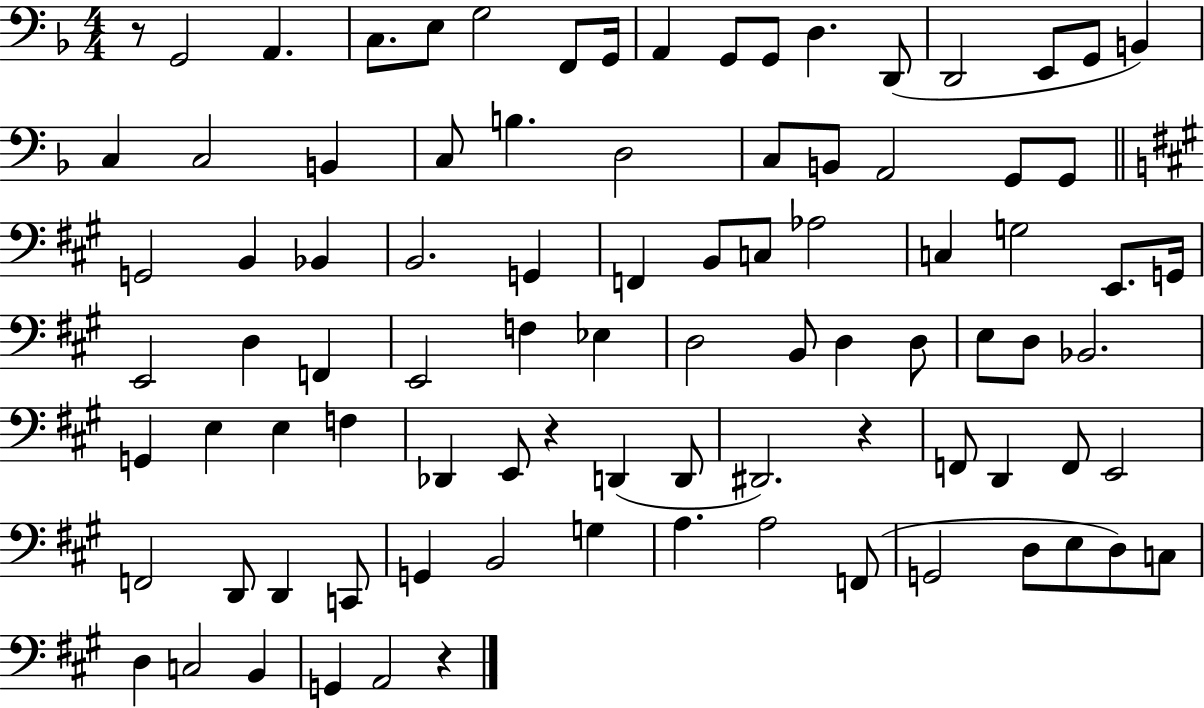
R/e G2/h A2/q. C3/e. E3/e G3/h F2/e G2/s A2/q G2/e G2/e D3/q. D2/e D2/h E2/e G2/e B2/q C3/q C3/h B2/q C3/e B3/q. D3/h C3/e B2/e A2/h G2/e G2/e G2/h B2/q Bb2/q B2/h. G2/q F2/q B2/e C3/e Ab3/h C3/q G3/h E2/e. G2/s E2/h D3/q F2/q E2/h F3/q Eb3/q D3/h B2/e D3/q D3/e E3/e D3/e Bb2/h. G2/q E3/q E3/q F3/q Db2/q E2/e R/q D2/q D2/e D#2/h. R/q F2/e D2/q F2/e E2/h F2/h D2/e D2/q C2/e G2/q B2/h G3/q A3/q. A3/h F2/e G2/h D3/e E3/e D3/e C3/e D3/q C3/h B2/q G2/q A2/h R/q